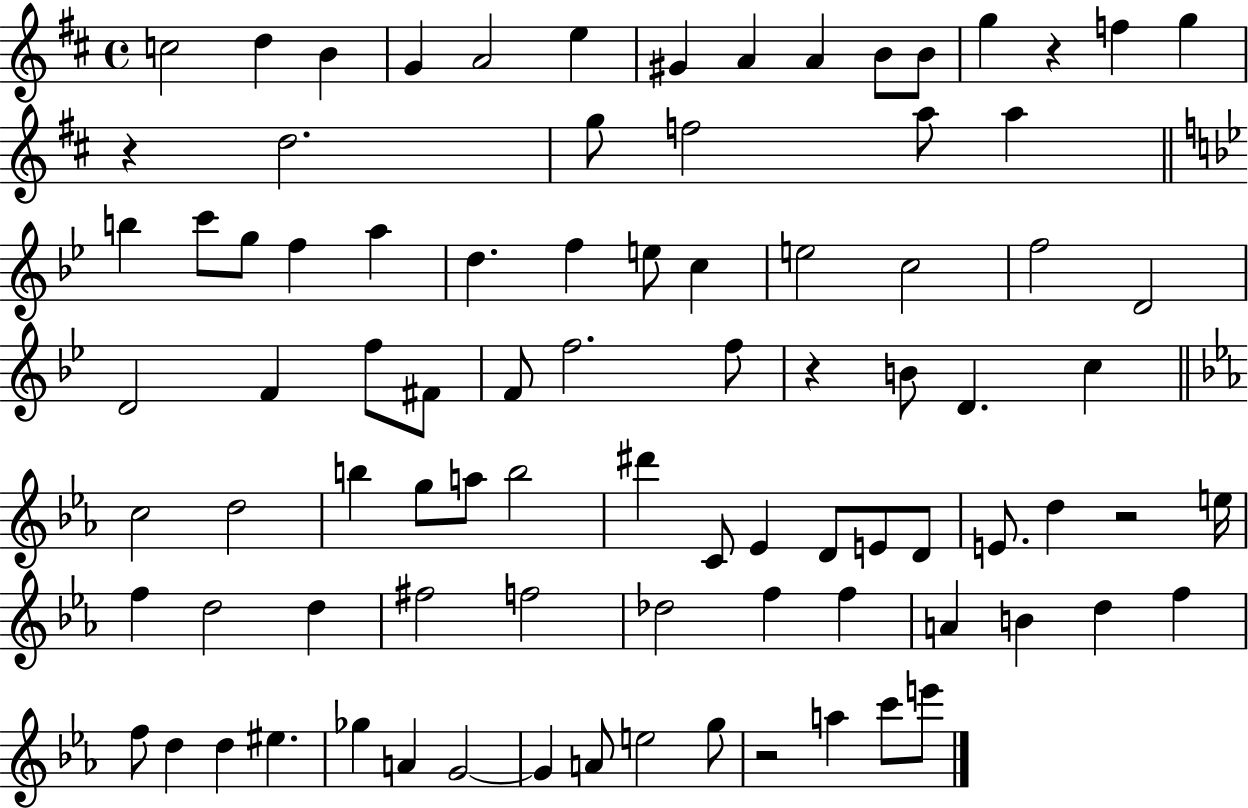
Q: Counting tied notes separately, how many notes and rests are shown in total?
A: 88